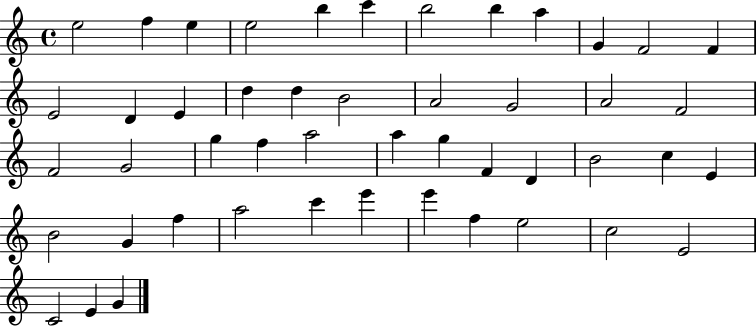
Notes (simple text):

E5/h F5/q E5/q E5/h B5/q C6/q B5/h B5/q A5/q G4/q F4/h F4/q E4/h D4/q E4/q D5/q D5/q B4/h A4/h G4/h A4/h F4/h F4/h G4/h G5/q F5/q A5/h A5/q G5/q F4/q D4/q B4/h C5/q E4/q B4/h G4/q F5/q A5/h C6/q E6/q E6/q F5/q E5/h C5/h E4/h C4/h E4/q G4/q